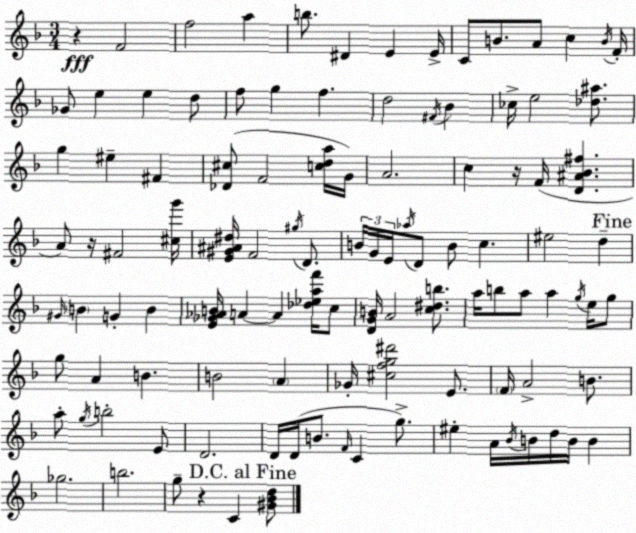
X:1
T:
M:3/4
L:1/8
K:Dm
!fff!z2 F4 | f4 a2 | =b3/2 ^D2 E2 !accent!E/2 | C =B3/2 A c2 {/=B/2} .F/2 |
_G e2 e2 d | f g2 f3 | d4 {/^F/2} B2 | !accent!_c/2 e4 [_d^a]3/2 |
g2 !tenuto!^e2 ^F2 | ([_D^c] F4 [=c=da]/2 G/2) | A6 | c2 z/2 (F/2 [D^AB^f]3 |
A) z/2 ^F4 [^cg']/2 | [E^G^A^d]/2 F4 {/^g/2} =D3/2 | (3=B/2 G/2 E/2 {/_a/2} D =B c3 | ^e4 !tenuto!d2 "^Fine"|
{^G/2} =B2 .=G2 =B2 | [E_G_A=B]/2 =A2- =A2 [_d_e=af']/2 c | [DG=B]/2 A4 [c^d=b]3/2 | a/2 =b a a2 {/g/2} e/2 g |
g A2 =B3 | =B4 A2 | ._G/2 [^cf=g^d']4 E3/2 | F/2 !accent!A4 =B3/2 |
.a {/g/2} .=b4 E | D6 | D/2 (D/2 =B3/2 {F/2} C2 !accent!g3/2) | .^e2 A/2 {/B/2} =B/2 d/2 =B/2 =B2 |
_g6 | =b6 | !tenuto!g z2 C2 [^GBd] "^D.C. al Fine"|]